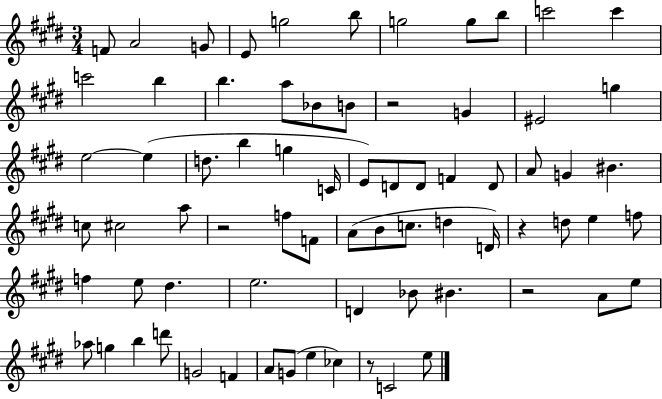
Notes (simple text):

F4/e A4/h G4/e E4/e G5/h B5/e G5/h G5/e B5/e C6/h C6/q C6/h B5/q B5/q. A5/e Bb4/e B4/e R/h G4/q E#4/h G5/q E5/h E5/q D5/e. B5/q G5/q C4/s E4/e D4/e D4/e F4/q D4/e A4/e G4/q B#4/q. C5/e C#5/h A5/e R/h F5/e F4/e A4/e B4/e C5/e. D5/q D4/s R/q D5/e E5/q F5/e F5/q E5/e D#5/q. E5/h. D4/q Bb4/e B#4/q. R/h A4/e E5/e Ab5/e G5/q B5/q D6/e G4/h F4/q A4/e G4/e E5/q Cb5/q R/e C4/h E5/e